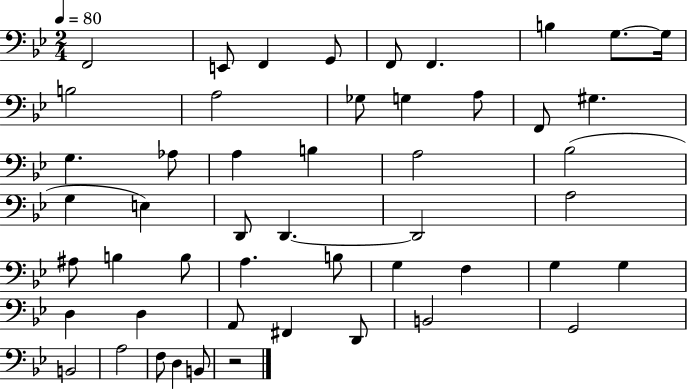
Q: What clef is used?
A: bass